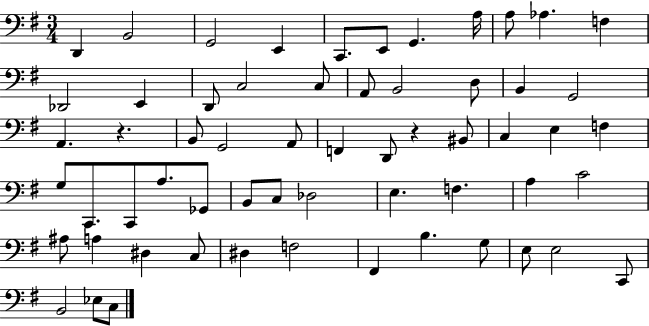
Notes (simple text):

D2/q B2/h G2/h E2/q C2/e. E2/e G2/q. A3/s A3/e Ab3/q. F3/q Db2/h E2/q D2/e C3/h C3/e A2/e B2/h D3/e B2/q G2/h A2/q. R/q. B2/e G2/h A2/e F2/q D2/e R/q B#2/e C3/q E3/q F3/q G3/e C2/e. C2/e A3/e. Gb2/e B2/e C3/e Db3/h E3/q. F3/q. A3/q C4/h A#3/e A3/q D#3/q C3/e D#3/q F3/h F#2/q B3/q. G3/e E3/e E3/h C2/e B2/h Eb3/e C3/e